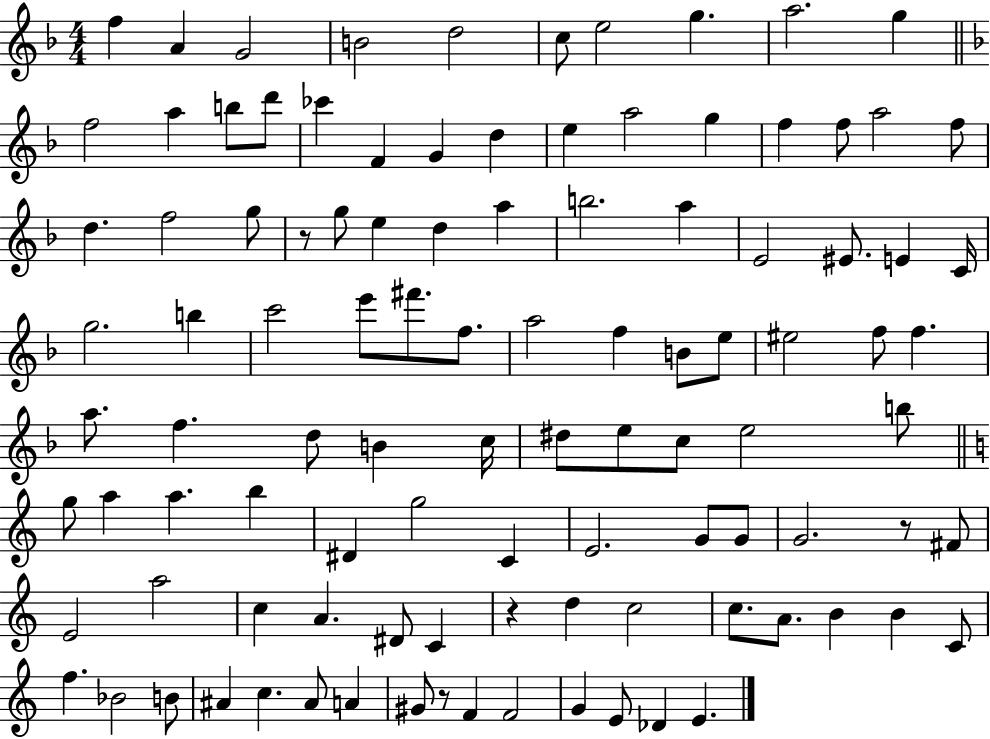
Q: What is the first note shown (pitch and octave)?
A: F5